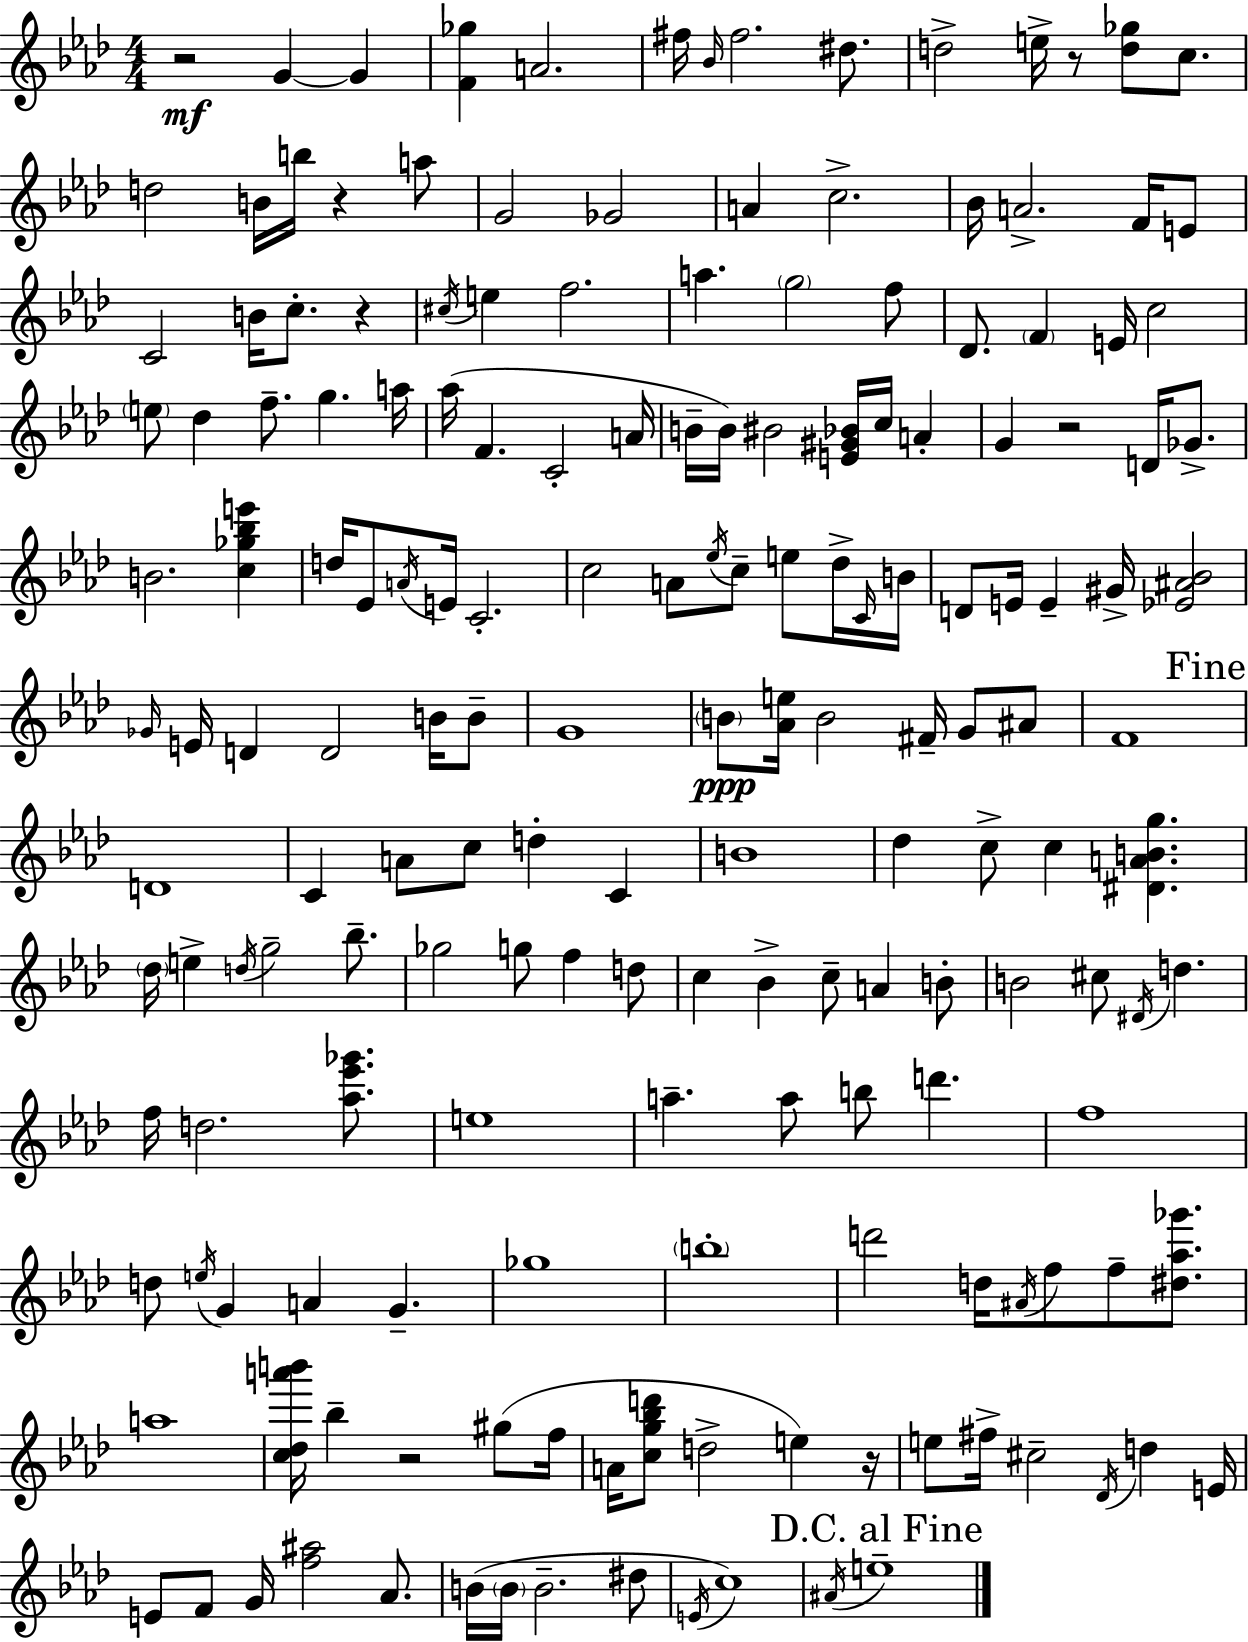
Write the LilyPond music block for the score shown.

{
  \clef treble
  \numericTimeSignature
  \time 4/4
  \key f \minor
  r2\mf g'4~ g'4 | <f' ges''>4 a'2. | fis''16 \grace { bes'16 } fis''2. dis''8. | d''2-> e''16-> r8 <d'' ges''>8 c''8. | \break d''2 b'16 b''16 r4 a''8 | g'2 ges'2 | a'4 c''2.-> | bes'16 a'2.-> f'16 e'8 | \break c'2 b'16 c''8.-. r4 | \acciaccatura { cis''16 } e''4 f''2. | a''4. \parenthesize g''2 f''8 | des'8. \parenthesize f'4 e'16 c''2 | \break \parenthesize e''8 des''4 f''8.-- g''4. a''16 | aes''16( f'4. c'2-. a'16 | b'16-- b'16) bis'2 <e' gis' bes'>16 c''16 a'4-. | g'4 r2 d'16 ges'8.-> | \break b'2. <c'' ges'' bes'' e'''>4 | d''16 ees'8 \acciaccatura { a'16 } e'16 c'2.-. | c''2 a'8 \acciaccatura { ees''16 } c''8-- e''8 des''16-> \grace { c'16 } b'16 | d'8 e'16 e'4-- gis'16-> <ees' ais' bes'>2 | \break \grace { ges'16 } e'16 d'4 d'2 b'16 b'8-- | g'1 | \parenthesize b'8\ppp <aes' e''>16 b'2 fis'16-- g'8 ais'8 | f'1 | \break \once \override Score.RehearsalMark.break-visibility = #begin-of-line-invisible \once \override Score.RehearsalMark.self-alignment-X = #RIGHT \mark "Fine" d'1 | c'4 a'8 c''8 d''4-. c'4 | b'1 | des''4 c''8-> c''4 <dis' a' b' g''>4. | \break \parenthesize des''16 e''4-> \acciaccatura { d''16 } g''2-- bes''8.-- | ges''2 g''8 f''4 d''8 | c''4 bes'4-> c''8-- a'4 b'8-. | b'2 cis''8 \acciaccatura { dis'16 } d''4. | \break f''16 d''2. <aes'' ees''' ges'''>8. | e''1 | a''4.-- a''8 b''8 d'''4. | f''1 | \break d''8 \acciaccatura { e''16 } g'4 a'4 g'4.-- | ges''1 | \parenthesize b''1-. | d'''2 d''16 \acciaccatura { ais'16 } f''8 f''8-- <dis'' aes'' ges'''>8. | \break a''1 | <c'' des'' a''' b'''>16 bes''4-- r2 gis''8( f''16 | a'16 <c'' g'' bes'' d'''>8 d''2-> e''4) r16 | e''8 fis''16-> cis''2-- \acciaccatura { des'16 } d''4 e'16 | \break e'8 f'8 g'16 <f'' ais''>2 aes'8. | b'16( \parenthesize b'16 b'2.-- dis''8 | \acciaccatura { e'16 }) c''1 | \acciaccatura { ais'16 } e''1-- | \break \once \override Score.RehearsalMark.break-visibility = #begin-of-line-invisible \once \override Score.RehearsalMark.self-alignment-X = #RIGHT \mark "D.C. al Fine" \bar "|."
}